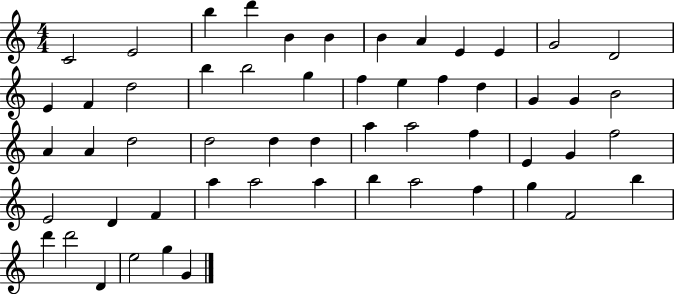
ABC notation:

X:1
T:
M:4/4
L:1/8
K:C
C4 E4 | b2 d'2 B2 B2 | B2 A2 E2 E2 | G4 D4 |
E2 F2 d4 | b2 b4 g2 | f2 e2 f2 d2 | G2 G2 B4 |
A2 A2 d4 | d4 d2 d2 | a2 a4 f2 | E2 G2 f4 |
E4 D2 F2 | a2 a4 a2 | b2 a4 f2 | g2 F4 b2 |
d'2 d'4 D2 | e4 g2 G2 |]